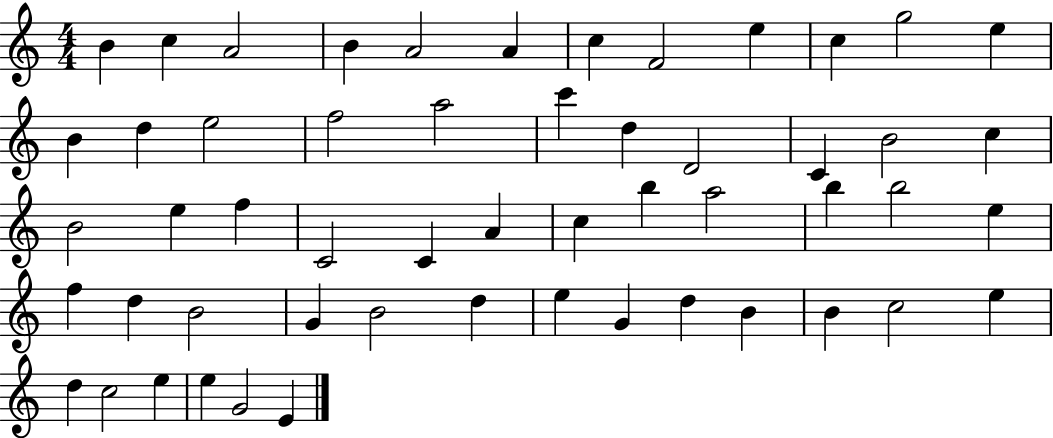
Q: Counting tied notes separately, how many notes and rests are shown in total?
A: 54